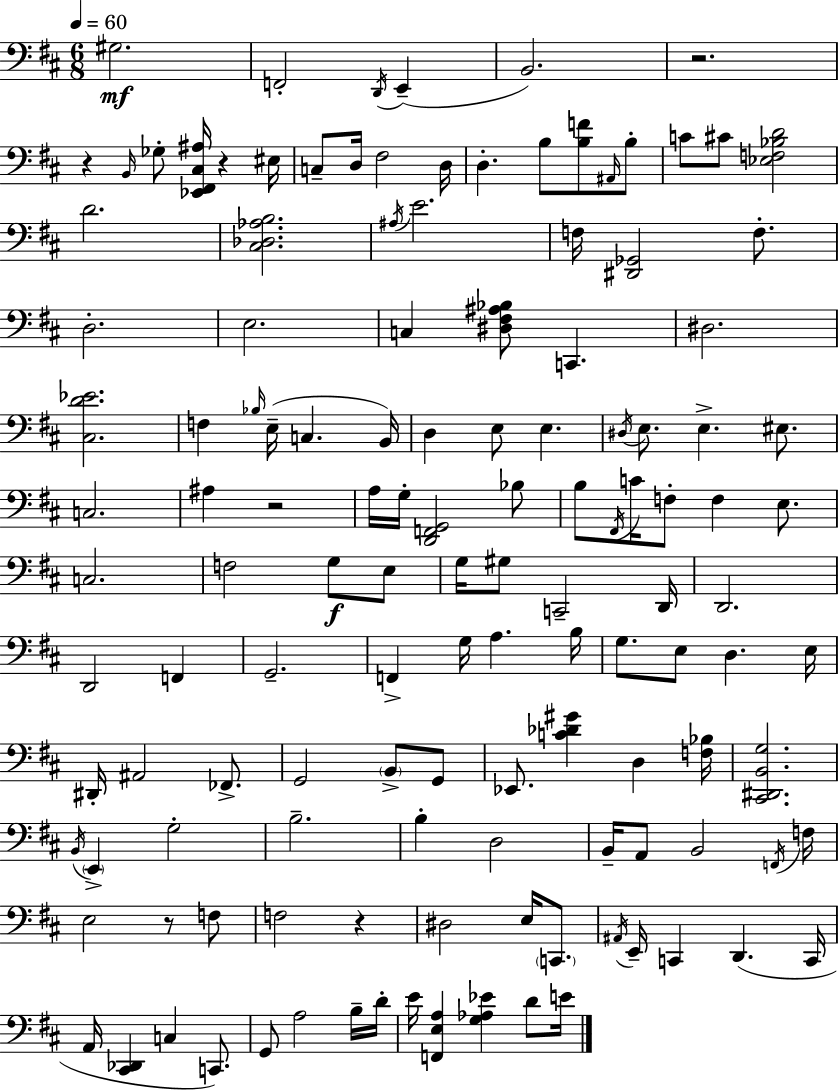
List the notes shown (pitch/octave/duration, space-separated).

G#3/h. F2/h {D2/s} E2/q B2/h. R/h. R/q {B2/s} Gb3/e [Eb2,F#2,C#3,A#3]/s R/q E#3/s C3/e D3/s F#3/h D3/s D3/q. B3/e [B3,F4]/e {A#2/s} B3/e C4/e C#4/e [Eb3,F3,Bb3,D4]/h D4/h. [C#3,Db3,Ab3,B3]/h. {A#3/s} E4/h. F3/s [D#2,Gb2]/h F3/e. D3/h. E3/h. C3/q [D#3,F#3,A#3,Bb3]/e C2/q. D#3/h. [C#3,D4,Eb4]/h. F3/q {Bb3/s} E3/s C3/q. B2/s D3/q E3/e E3/q. {D#3/s} E3/e. E3/q. E#3/e. C3/h. A#3/q R/h A3/s G3/s [D2,F2,G2]/h Bb3/e B3/e {F#2/s} C4/s F3/e F3/q E3/e. C3/h. F3/h G3/e E3/e G3/s G#3/e C2/h D2/s D2/h. D2/h F2/q G2/h. F2/q G3/s A3/q. B3/s G3/e. E3/e D3/q. E3/s D#2/s A#2/h Fb2/e. G2/h B2/e G2/e Eb2/e. [C4,Db4,G#4]/q D3/q [F3,Bb3]/s [C#2,D#2,B2,G3]/h. {B2/s} E2/q G3/h B3/h. B3/q D3/h B2/s A2/e B2/h {F2/s} F3/s E3/h R/e F3/e F3/h R/q D#3/h E3/s C2/e. {A#2/s} E2/s C2/q D2/q. C2/s A2/s [C#2,Db2]/q C3/q C2/e. G2/e A3/h B3/s D4/s E4/s [F2,E3,A3]/q [G3,Ab3,Eb4]/q D4/e E4/s